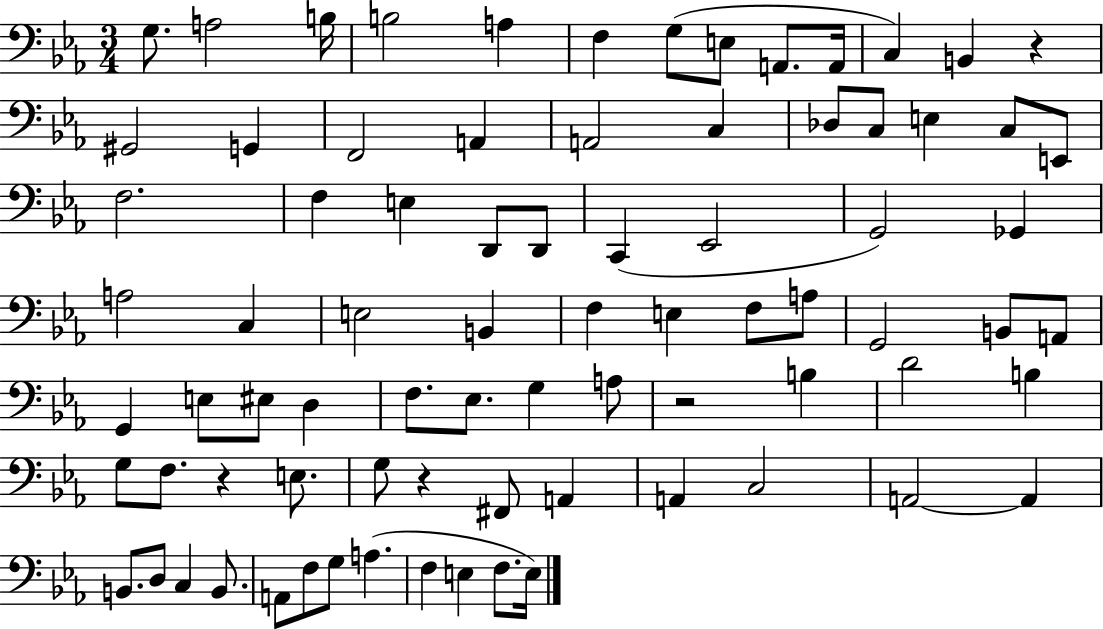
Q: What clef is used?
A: bass